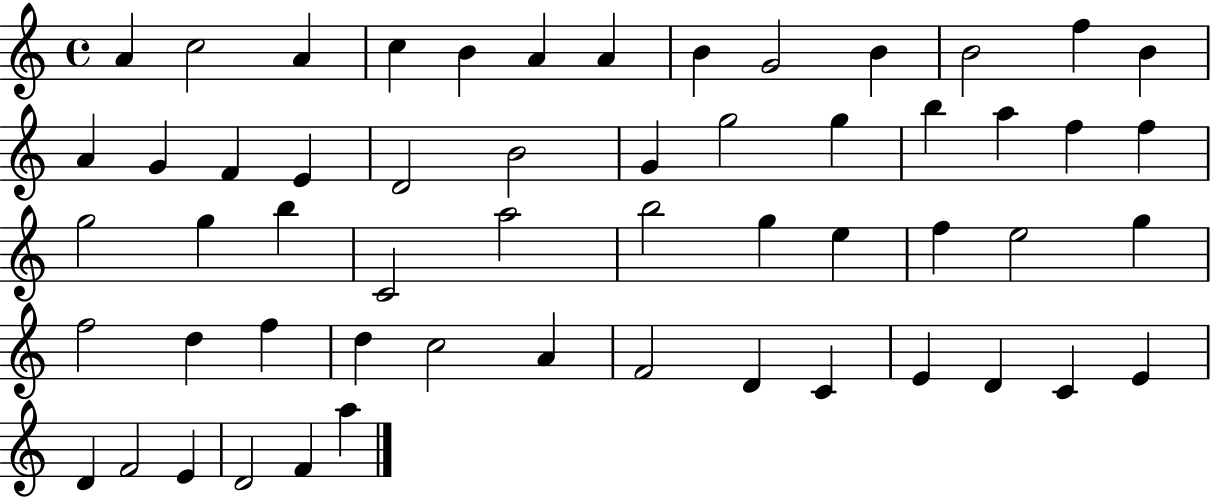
A4/q C5/h A4/q C5/q B4/q A4/q A4/q B4/q G4/h B4/q B4/h F5/q B4/q A4/q G4/q F4/q E4/q D4/h B4/h G4/q G5/h G5/q B5/q A5/q F5/q F5/q G5/h G5/q B5/q C4/h A5/h B5/h G5/q E5/q F5/q E5/h G5/q F5/h D5/q F5/q D5/q C5/h A4/q F4/h D4/q C4/q E4/q D4/q C4/q E4/q D4/q F4/h E4/q D4/h F4/q A5/q